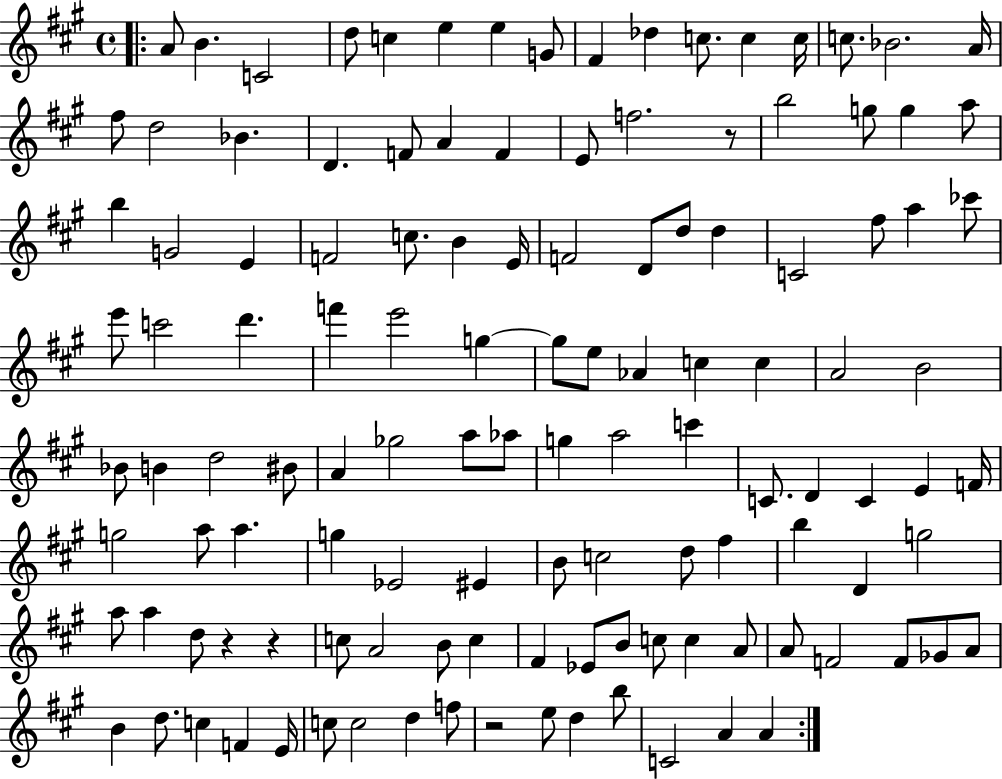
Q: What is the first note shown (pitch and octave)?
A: A4